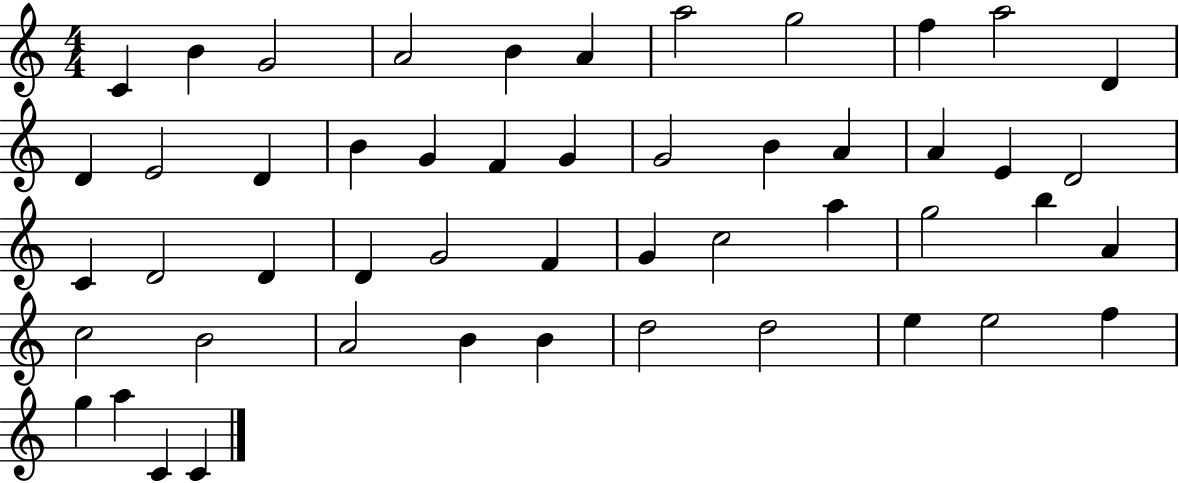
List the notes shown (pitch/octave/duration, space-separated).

C4/q B4/q G4/h A4/h B4/q A4/q A5/h G5/h F5/q A5/h D4/q D4/q E4/h D4/q B4/q G4/q F4/q G4/q G4/h B4/q A4/q A4/q E4/q D4/h C4/q D4/h D4/q D4/q G4/h F4/q G4/q C5/h A5/q G5/h B5/q A4/q C5/h B4/h A4/h B4/q B4/q D5/h D5/h E5/q E5/h F5/q G5/q A5/q C4/q C4/q